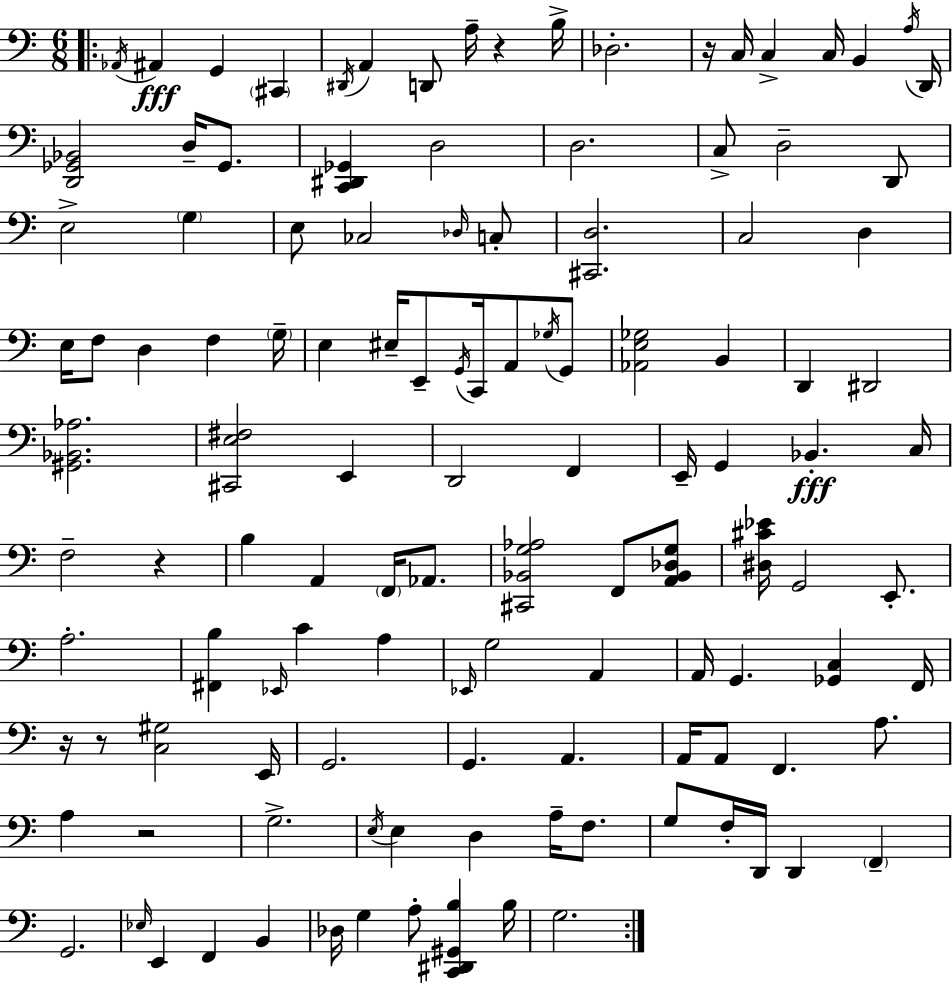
X:1
T:
M:6/8
L:1/8
K:C clef=bass
|: {/_A,,/2} !fff!^A,,2 G,,2 ^C,,2 | {/^D,,/2} A,,2 =D,, !tenuto!A,/2 z2 !accent!B,/2 | ._D,6 | z/2 C,/2 !accent!C,2 C,/2 B,,2 {/A,/2} D,,/2 |
[D,,_G,,_B,,]4 !tenuto!D,/2 _G,,3/2 | [C,,^D,,_G,,]2 =D,4 | D,6 | !accent!C, !tenuto!D,4 D,, |
!accent!E,4 G,2 | E, _C,4 {_D,/2} .=C, | [^C,,D,]6 | C,4 D,2 |
E,/2 F, D,2 F,2 !tenuto!G,/2 | E,2 !tenuto!^E,/2 !tenuto!=E,, {/G,,/2} C,,/2 A,, {/_G,/2} =G,, | [_A,,E,_G,]4 B,,2 | D,,2 ^D,,4 |
[^G,,_B,,_A,]6 | [^C,,E,^F,]4 E,,2 | D,,4 F,,2 | !tenuto!E,,/2 G,,2 !fff!._B,,3 C,/2 |
!tenuto!F,4 z2 | B,2 A,,2 F,,/2 _A,,3/2 | [^C,,_B,,G,_A,]4 F,, [=A,,_B,,_D,G,] | [^D,^C_E]/2 G,,4 .=E,,3/2 |
.A,6 | [^F,,B,]2 {_E,,/2} C2 A,2 | {_E,,/2} G,4 A,,2 | A,,/2 G,,3 [_G,,C,]2 F,,/2 |
z/2 z [C,^G,]4 E,,/2 | G,,6 | G,,3 A,,3 | A,,/2 A,, F,,3 A,3/2 |
A,2 z4 | !accent!G,6 | {/E,/2} E,2 D,2 !tenuto!A,/2 F,3/2 | G, .F,/2 D,,/2 D,,2 !tenuto!F,,2 |
G,,6 | {_E,/2} =E,,2 F,,2 B,,2 | _D,/2 G,2 .A, [C,,^D,,^G,,B,]2 B,/2 | G,6 :|